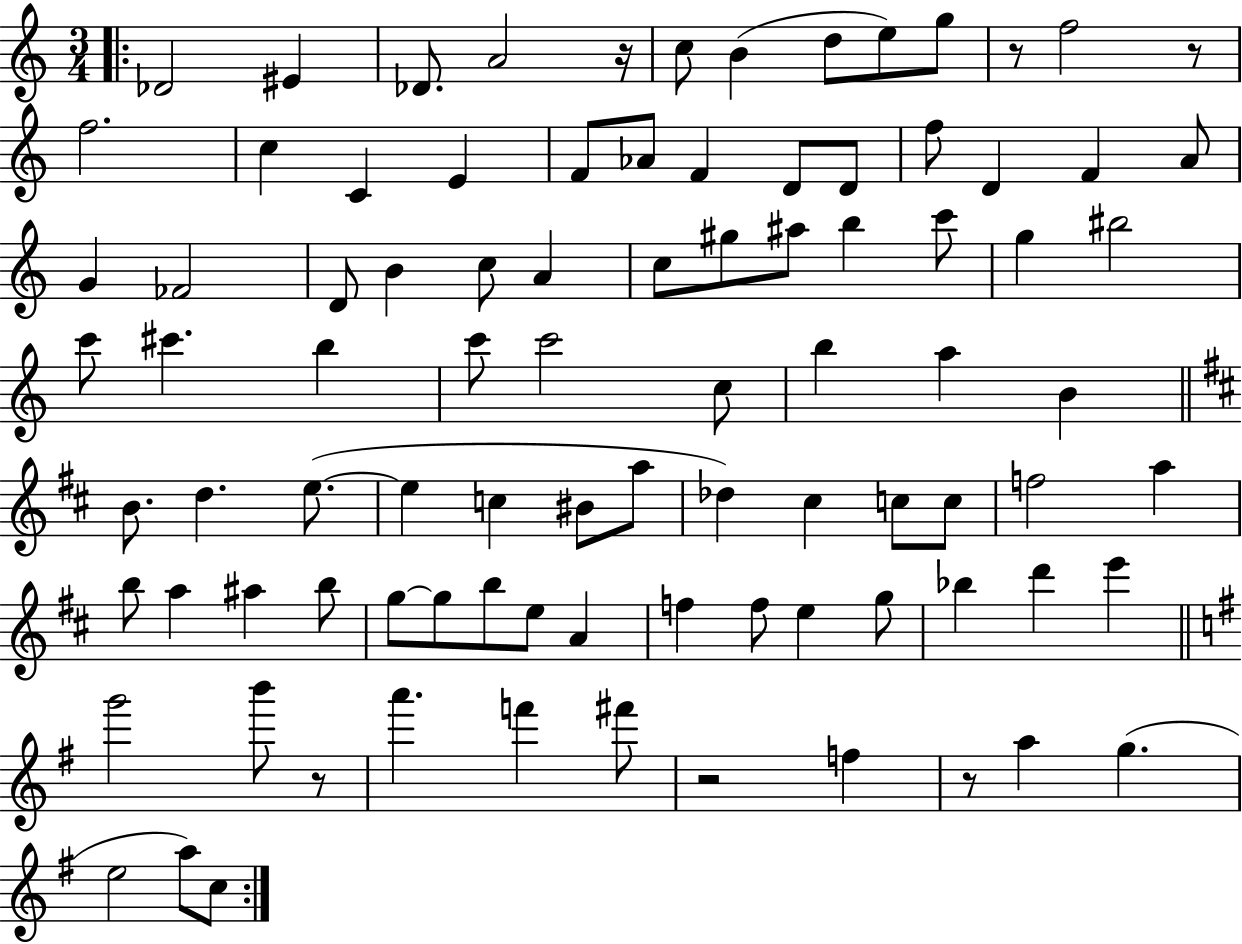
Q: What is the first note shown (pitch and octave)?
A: Db4